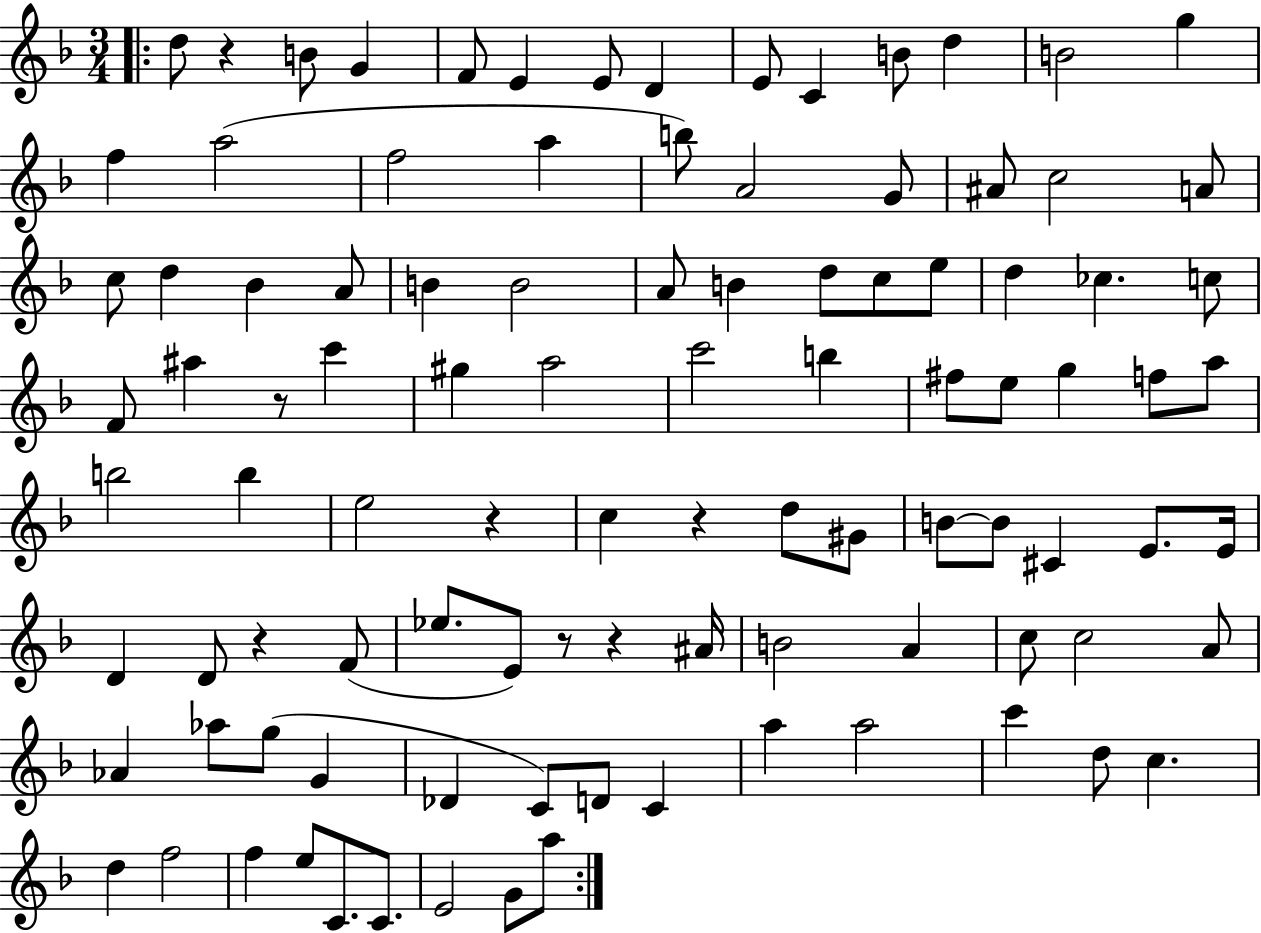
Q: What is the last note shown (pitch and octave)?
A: A5